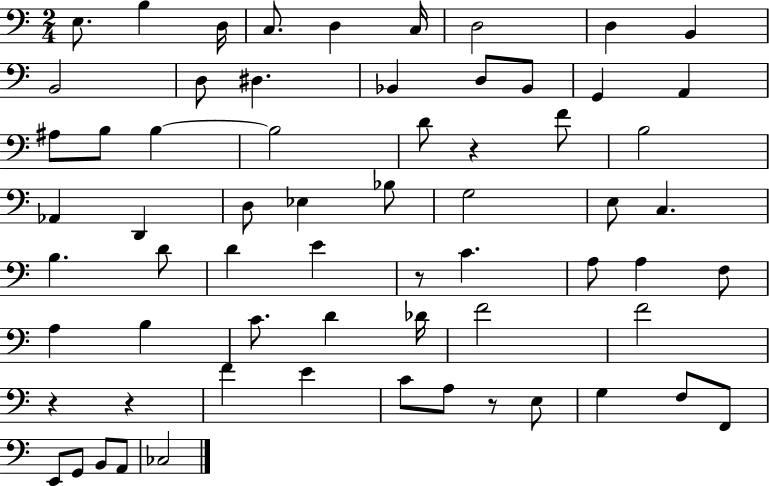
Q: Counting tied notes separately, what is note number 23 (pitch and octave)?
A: F4